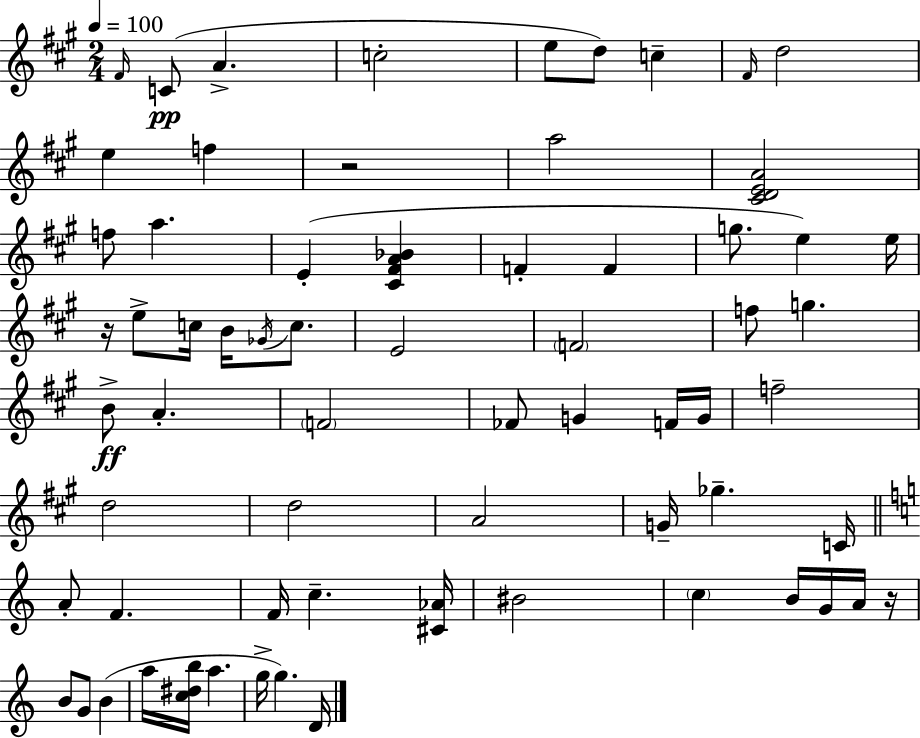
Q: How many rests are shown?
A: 3